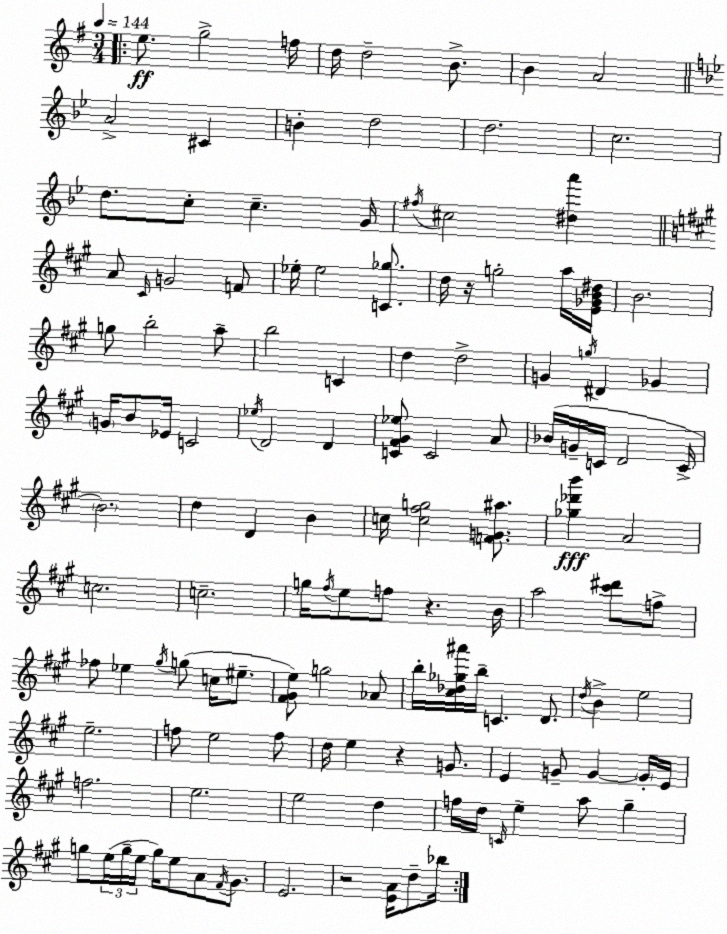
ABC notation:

X:1
T:
M:3/4
L:1/8
Q:1/4=144
K:Em
|: !ff!e3/2 !accent!g4 =f/2 | d/2 !tenuto!d4 !accent!B3/2 | B2 A4 ||
K:Bb
!accent!A4 ^C2 | .=B2 d4 | d6 | c6 |
d3/2 .c !tenuto!c3 G/2 | {/^f/2} ^c4 [^da']2 ||
K:A
A {C/2} =G4 =F | ._e/2 _e4 [=C_g]3/2 | d/2 z/2 .=g4 a/2 [E_GB^d]/2 | B6 |
=g .b4 !tenuto!a | b4 =C2 | d2 !accent!d4 | =G2 {/=g/2} ^D2 _G2 |
=G/2 B _E/2 =C4 | {/_e/2} D4 D2 | [=CFG_e] =C4 A | (_B/2 !tenuto!=G/2 =C/2 D4 !accent!=C/2 |
B6) | d2 D2 B2 | =c/2 [=cf=g]4 [=F=G^a]3/2 | !fff![_g_d'b']2 A4 |
=c6 | !tenuto!=c6 | =g/2 {/f/2} e =f z3 B/2 | a4 [c'^d'] !accent!=f |
_f _e2 {/g/2} (=g =c/2 !tenuto!^e3/2 | [FGe]) =g4 _A | .b/2 [c_d_g^a']/2 !tenuto!b/2 =C3 =D3/2 | {/d/2} !accent!B2 e4 |
!tenuto!e6 | =f e4 =f | d/2 e2 z2 =G3/2 | E2 !tenuto!=G =G2- .=G/2 E/2 |
=f6 | e6 | e4 d2 | =f/2 d/2 {=C/2} !tenuto!e2 a !tenuto!g2 |
=g (3(e/2 !tenuto!=g/2 e/2 =g/2) e A {/F/2} ^G3/2 | E6 | z4 [EA]/2 !tenuto!d _b/2 :|